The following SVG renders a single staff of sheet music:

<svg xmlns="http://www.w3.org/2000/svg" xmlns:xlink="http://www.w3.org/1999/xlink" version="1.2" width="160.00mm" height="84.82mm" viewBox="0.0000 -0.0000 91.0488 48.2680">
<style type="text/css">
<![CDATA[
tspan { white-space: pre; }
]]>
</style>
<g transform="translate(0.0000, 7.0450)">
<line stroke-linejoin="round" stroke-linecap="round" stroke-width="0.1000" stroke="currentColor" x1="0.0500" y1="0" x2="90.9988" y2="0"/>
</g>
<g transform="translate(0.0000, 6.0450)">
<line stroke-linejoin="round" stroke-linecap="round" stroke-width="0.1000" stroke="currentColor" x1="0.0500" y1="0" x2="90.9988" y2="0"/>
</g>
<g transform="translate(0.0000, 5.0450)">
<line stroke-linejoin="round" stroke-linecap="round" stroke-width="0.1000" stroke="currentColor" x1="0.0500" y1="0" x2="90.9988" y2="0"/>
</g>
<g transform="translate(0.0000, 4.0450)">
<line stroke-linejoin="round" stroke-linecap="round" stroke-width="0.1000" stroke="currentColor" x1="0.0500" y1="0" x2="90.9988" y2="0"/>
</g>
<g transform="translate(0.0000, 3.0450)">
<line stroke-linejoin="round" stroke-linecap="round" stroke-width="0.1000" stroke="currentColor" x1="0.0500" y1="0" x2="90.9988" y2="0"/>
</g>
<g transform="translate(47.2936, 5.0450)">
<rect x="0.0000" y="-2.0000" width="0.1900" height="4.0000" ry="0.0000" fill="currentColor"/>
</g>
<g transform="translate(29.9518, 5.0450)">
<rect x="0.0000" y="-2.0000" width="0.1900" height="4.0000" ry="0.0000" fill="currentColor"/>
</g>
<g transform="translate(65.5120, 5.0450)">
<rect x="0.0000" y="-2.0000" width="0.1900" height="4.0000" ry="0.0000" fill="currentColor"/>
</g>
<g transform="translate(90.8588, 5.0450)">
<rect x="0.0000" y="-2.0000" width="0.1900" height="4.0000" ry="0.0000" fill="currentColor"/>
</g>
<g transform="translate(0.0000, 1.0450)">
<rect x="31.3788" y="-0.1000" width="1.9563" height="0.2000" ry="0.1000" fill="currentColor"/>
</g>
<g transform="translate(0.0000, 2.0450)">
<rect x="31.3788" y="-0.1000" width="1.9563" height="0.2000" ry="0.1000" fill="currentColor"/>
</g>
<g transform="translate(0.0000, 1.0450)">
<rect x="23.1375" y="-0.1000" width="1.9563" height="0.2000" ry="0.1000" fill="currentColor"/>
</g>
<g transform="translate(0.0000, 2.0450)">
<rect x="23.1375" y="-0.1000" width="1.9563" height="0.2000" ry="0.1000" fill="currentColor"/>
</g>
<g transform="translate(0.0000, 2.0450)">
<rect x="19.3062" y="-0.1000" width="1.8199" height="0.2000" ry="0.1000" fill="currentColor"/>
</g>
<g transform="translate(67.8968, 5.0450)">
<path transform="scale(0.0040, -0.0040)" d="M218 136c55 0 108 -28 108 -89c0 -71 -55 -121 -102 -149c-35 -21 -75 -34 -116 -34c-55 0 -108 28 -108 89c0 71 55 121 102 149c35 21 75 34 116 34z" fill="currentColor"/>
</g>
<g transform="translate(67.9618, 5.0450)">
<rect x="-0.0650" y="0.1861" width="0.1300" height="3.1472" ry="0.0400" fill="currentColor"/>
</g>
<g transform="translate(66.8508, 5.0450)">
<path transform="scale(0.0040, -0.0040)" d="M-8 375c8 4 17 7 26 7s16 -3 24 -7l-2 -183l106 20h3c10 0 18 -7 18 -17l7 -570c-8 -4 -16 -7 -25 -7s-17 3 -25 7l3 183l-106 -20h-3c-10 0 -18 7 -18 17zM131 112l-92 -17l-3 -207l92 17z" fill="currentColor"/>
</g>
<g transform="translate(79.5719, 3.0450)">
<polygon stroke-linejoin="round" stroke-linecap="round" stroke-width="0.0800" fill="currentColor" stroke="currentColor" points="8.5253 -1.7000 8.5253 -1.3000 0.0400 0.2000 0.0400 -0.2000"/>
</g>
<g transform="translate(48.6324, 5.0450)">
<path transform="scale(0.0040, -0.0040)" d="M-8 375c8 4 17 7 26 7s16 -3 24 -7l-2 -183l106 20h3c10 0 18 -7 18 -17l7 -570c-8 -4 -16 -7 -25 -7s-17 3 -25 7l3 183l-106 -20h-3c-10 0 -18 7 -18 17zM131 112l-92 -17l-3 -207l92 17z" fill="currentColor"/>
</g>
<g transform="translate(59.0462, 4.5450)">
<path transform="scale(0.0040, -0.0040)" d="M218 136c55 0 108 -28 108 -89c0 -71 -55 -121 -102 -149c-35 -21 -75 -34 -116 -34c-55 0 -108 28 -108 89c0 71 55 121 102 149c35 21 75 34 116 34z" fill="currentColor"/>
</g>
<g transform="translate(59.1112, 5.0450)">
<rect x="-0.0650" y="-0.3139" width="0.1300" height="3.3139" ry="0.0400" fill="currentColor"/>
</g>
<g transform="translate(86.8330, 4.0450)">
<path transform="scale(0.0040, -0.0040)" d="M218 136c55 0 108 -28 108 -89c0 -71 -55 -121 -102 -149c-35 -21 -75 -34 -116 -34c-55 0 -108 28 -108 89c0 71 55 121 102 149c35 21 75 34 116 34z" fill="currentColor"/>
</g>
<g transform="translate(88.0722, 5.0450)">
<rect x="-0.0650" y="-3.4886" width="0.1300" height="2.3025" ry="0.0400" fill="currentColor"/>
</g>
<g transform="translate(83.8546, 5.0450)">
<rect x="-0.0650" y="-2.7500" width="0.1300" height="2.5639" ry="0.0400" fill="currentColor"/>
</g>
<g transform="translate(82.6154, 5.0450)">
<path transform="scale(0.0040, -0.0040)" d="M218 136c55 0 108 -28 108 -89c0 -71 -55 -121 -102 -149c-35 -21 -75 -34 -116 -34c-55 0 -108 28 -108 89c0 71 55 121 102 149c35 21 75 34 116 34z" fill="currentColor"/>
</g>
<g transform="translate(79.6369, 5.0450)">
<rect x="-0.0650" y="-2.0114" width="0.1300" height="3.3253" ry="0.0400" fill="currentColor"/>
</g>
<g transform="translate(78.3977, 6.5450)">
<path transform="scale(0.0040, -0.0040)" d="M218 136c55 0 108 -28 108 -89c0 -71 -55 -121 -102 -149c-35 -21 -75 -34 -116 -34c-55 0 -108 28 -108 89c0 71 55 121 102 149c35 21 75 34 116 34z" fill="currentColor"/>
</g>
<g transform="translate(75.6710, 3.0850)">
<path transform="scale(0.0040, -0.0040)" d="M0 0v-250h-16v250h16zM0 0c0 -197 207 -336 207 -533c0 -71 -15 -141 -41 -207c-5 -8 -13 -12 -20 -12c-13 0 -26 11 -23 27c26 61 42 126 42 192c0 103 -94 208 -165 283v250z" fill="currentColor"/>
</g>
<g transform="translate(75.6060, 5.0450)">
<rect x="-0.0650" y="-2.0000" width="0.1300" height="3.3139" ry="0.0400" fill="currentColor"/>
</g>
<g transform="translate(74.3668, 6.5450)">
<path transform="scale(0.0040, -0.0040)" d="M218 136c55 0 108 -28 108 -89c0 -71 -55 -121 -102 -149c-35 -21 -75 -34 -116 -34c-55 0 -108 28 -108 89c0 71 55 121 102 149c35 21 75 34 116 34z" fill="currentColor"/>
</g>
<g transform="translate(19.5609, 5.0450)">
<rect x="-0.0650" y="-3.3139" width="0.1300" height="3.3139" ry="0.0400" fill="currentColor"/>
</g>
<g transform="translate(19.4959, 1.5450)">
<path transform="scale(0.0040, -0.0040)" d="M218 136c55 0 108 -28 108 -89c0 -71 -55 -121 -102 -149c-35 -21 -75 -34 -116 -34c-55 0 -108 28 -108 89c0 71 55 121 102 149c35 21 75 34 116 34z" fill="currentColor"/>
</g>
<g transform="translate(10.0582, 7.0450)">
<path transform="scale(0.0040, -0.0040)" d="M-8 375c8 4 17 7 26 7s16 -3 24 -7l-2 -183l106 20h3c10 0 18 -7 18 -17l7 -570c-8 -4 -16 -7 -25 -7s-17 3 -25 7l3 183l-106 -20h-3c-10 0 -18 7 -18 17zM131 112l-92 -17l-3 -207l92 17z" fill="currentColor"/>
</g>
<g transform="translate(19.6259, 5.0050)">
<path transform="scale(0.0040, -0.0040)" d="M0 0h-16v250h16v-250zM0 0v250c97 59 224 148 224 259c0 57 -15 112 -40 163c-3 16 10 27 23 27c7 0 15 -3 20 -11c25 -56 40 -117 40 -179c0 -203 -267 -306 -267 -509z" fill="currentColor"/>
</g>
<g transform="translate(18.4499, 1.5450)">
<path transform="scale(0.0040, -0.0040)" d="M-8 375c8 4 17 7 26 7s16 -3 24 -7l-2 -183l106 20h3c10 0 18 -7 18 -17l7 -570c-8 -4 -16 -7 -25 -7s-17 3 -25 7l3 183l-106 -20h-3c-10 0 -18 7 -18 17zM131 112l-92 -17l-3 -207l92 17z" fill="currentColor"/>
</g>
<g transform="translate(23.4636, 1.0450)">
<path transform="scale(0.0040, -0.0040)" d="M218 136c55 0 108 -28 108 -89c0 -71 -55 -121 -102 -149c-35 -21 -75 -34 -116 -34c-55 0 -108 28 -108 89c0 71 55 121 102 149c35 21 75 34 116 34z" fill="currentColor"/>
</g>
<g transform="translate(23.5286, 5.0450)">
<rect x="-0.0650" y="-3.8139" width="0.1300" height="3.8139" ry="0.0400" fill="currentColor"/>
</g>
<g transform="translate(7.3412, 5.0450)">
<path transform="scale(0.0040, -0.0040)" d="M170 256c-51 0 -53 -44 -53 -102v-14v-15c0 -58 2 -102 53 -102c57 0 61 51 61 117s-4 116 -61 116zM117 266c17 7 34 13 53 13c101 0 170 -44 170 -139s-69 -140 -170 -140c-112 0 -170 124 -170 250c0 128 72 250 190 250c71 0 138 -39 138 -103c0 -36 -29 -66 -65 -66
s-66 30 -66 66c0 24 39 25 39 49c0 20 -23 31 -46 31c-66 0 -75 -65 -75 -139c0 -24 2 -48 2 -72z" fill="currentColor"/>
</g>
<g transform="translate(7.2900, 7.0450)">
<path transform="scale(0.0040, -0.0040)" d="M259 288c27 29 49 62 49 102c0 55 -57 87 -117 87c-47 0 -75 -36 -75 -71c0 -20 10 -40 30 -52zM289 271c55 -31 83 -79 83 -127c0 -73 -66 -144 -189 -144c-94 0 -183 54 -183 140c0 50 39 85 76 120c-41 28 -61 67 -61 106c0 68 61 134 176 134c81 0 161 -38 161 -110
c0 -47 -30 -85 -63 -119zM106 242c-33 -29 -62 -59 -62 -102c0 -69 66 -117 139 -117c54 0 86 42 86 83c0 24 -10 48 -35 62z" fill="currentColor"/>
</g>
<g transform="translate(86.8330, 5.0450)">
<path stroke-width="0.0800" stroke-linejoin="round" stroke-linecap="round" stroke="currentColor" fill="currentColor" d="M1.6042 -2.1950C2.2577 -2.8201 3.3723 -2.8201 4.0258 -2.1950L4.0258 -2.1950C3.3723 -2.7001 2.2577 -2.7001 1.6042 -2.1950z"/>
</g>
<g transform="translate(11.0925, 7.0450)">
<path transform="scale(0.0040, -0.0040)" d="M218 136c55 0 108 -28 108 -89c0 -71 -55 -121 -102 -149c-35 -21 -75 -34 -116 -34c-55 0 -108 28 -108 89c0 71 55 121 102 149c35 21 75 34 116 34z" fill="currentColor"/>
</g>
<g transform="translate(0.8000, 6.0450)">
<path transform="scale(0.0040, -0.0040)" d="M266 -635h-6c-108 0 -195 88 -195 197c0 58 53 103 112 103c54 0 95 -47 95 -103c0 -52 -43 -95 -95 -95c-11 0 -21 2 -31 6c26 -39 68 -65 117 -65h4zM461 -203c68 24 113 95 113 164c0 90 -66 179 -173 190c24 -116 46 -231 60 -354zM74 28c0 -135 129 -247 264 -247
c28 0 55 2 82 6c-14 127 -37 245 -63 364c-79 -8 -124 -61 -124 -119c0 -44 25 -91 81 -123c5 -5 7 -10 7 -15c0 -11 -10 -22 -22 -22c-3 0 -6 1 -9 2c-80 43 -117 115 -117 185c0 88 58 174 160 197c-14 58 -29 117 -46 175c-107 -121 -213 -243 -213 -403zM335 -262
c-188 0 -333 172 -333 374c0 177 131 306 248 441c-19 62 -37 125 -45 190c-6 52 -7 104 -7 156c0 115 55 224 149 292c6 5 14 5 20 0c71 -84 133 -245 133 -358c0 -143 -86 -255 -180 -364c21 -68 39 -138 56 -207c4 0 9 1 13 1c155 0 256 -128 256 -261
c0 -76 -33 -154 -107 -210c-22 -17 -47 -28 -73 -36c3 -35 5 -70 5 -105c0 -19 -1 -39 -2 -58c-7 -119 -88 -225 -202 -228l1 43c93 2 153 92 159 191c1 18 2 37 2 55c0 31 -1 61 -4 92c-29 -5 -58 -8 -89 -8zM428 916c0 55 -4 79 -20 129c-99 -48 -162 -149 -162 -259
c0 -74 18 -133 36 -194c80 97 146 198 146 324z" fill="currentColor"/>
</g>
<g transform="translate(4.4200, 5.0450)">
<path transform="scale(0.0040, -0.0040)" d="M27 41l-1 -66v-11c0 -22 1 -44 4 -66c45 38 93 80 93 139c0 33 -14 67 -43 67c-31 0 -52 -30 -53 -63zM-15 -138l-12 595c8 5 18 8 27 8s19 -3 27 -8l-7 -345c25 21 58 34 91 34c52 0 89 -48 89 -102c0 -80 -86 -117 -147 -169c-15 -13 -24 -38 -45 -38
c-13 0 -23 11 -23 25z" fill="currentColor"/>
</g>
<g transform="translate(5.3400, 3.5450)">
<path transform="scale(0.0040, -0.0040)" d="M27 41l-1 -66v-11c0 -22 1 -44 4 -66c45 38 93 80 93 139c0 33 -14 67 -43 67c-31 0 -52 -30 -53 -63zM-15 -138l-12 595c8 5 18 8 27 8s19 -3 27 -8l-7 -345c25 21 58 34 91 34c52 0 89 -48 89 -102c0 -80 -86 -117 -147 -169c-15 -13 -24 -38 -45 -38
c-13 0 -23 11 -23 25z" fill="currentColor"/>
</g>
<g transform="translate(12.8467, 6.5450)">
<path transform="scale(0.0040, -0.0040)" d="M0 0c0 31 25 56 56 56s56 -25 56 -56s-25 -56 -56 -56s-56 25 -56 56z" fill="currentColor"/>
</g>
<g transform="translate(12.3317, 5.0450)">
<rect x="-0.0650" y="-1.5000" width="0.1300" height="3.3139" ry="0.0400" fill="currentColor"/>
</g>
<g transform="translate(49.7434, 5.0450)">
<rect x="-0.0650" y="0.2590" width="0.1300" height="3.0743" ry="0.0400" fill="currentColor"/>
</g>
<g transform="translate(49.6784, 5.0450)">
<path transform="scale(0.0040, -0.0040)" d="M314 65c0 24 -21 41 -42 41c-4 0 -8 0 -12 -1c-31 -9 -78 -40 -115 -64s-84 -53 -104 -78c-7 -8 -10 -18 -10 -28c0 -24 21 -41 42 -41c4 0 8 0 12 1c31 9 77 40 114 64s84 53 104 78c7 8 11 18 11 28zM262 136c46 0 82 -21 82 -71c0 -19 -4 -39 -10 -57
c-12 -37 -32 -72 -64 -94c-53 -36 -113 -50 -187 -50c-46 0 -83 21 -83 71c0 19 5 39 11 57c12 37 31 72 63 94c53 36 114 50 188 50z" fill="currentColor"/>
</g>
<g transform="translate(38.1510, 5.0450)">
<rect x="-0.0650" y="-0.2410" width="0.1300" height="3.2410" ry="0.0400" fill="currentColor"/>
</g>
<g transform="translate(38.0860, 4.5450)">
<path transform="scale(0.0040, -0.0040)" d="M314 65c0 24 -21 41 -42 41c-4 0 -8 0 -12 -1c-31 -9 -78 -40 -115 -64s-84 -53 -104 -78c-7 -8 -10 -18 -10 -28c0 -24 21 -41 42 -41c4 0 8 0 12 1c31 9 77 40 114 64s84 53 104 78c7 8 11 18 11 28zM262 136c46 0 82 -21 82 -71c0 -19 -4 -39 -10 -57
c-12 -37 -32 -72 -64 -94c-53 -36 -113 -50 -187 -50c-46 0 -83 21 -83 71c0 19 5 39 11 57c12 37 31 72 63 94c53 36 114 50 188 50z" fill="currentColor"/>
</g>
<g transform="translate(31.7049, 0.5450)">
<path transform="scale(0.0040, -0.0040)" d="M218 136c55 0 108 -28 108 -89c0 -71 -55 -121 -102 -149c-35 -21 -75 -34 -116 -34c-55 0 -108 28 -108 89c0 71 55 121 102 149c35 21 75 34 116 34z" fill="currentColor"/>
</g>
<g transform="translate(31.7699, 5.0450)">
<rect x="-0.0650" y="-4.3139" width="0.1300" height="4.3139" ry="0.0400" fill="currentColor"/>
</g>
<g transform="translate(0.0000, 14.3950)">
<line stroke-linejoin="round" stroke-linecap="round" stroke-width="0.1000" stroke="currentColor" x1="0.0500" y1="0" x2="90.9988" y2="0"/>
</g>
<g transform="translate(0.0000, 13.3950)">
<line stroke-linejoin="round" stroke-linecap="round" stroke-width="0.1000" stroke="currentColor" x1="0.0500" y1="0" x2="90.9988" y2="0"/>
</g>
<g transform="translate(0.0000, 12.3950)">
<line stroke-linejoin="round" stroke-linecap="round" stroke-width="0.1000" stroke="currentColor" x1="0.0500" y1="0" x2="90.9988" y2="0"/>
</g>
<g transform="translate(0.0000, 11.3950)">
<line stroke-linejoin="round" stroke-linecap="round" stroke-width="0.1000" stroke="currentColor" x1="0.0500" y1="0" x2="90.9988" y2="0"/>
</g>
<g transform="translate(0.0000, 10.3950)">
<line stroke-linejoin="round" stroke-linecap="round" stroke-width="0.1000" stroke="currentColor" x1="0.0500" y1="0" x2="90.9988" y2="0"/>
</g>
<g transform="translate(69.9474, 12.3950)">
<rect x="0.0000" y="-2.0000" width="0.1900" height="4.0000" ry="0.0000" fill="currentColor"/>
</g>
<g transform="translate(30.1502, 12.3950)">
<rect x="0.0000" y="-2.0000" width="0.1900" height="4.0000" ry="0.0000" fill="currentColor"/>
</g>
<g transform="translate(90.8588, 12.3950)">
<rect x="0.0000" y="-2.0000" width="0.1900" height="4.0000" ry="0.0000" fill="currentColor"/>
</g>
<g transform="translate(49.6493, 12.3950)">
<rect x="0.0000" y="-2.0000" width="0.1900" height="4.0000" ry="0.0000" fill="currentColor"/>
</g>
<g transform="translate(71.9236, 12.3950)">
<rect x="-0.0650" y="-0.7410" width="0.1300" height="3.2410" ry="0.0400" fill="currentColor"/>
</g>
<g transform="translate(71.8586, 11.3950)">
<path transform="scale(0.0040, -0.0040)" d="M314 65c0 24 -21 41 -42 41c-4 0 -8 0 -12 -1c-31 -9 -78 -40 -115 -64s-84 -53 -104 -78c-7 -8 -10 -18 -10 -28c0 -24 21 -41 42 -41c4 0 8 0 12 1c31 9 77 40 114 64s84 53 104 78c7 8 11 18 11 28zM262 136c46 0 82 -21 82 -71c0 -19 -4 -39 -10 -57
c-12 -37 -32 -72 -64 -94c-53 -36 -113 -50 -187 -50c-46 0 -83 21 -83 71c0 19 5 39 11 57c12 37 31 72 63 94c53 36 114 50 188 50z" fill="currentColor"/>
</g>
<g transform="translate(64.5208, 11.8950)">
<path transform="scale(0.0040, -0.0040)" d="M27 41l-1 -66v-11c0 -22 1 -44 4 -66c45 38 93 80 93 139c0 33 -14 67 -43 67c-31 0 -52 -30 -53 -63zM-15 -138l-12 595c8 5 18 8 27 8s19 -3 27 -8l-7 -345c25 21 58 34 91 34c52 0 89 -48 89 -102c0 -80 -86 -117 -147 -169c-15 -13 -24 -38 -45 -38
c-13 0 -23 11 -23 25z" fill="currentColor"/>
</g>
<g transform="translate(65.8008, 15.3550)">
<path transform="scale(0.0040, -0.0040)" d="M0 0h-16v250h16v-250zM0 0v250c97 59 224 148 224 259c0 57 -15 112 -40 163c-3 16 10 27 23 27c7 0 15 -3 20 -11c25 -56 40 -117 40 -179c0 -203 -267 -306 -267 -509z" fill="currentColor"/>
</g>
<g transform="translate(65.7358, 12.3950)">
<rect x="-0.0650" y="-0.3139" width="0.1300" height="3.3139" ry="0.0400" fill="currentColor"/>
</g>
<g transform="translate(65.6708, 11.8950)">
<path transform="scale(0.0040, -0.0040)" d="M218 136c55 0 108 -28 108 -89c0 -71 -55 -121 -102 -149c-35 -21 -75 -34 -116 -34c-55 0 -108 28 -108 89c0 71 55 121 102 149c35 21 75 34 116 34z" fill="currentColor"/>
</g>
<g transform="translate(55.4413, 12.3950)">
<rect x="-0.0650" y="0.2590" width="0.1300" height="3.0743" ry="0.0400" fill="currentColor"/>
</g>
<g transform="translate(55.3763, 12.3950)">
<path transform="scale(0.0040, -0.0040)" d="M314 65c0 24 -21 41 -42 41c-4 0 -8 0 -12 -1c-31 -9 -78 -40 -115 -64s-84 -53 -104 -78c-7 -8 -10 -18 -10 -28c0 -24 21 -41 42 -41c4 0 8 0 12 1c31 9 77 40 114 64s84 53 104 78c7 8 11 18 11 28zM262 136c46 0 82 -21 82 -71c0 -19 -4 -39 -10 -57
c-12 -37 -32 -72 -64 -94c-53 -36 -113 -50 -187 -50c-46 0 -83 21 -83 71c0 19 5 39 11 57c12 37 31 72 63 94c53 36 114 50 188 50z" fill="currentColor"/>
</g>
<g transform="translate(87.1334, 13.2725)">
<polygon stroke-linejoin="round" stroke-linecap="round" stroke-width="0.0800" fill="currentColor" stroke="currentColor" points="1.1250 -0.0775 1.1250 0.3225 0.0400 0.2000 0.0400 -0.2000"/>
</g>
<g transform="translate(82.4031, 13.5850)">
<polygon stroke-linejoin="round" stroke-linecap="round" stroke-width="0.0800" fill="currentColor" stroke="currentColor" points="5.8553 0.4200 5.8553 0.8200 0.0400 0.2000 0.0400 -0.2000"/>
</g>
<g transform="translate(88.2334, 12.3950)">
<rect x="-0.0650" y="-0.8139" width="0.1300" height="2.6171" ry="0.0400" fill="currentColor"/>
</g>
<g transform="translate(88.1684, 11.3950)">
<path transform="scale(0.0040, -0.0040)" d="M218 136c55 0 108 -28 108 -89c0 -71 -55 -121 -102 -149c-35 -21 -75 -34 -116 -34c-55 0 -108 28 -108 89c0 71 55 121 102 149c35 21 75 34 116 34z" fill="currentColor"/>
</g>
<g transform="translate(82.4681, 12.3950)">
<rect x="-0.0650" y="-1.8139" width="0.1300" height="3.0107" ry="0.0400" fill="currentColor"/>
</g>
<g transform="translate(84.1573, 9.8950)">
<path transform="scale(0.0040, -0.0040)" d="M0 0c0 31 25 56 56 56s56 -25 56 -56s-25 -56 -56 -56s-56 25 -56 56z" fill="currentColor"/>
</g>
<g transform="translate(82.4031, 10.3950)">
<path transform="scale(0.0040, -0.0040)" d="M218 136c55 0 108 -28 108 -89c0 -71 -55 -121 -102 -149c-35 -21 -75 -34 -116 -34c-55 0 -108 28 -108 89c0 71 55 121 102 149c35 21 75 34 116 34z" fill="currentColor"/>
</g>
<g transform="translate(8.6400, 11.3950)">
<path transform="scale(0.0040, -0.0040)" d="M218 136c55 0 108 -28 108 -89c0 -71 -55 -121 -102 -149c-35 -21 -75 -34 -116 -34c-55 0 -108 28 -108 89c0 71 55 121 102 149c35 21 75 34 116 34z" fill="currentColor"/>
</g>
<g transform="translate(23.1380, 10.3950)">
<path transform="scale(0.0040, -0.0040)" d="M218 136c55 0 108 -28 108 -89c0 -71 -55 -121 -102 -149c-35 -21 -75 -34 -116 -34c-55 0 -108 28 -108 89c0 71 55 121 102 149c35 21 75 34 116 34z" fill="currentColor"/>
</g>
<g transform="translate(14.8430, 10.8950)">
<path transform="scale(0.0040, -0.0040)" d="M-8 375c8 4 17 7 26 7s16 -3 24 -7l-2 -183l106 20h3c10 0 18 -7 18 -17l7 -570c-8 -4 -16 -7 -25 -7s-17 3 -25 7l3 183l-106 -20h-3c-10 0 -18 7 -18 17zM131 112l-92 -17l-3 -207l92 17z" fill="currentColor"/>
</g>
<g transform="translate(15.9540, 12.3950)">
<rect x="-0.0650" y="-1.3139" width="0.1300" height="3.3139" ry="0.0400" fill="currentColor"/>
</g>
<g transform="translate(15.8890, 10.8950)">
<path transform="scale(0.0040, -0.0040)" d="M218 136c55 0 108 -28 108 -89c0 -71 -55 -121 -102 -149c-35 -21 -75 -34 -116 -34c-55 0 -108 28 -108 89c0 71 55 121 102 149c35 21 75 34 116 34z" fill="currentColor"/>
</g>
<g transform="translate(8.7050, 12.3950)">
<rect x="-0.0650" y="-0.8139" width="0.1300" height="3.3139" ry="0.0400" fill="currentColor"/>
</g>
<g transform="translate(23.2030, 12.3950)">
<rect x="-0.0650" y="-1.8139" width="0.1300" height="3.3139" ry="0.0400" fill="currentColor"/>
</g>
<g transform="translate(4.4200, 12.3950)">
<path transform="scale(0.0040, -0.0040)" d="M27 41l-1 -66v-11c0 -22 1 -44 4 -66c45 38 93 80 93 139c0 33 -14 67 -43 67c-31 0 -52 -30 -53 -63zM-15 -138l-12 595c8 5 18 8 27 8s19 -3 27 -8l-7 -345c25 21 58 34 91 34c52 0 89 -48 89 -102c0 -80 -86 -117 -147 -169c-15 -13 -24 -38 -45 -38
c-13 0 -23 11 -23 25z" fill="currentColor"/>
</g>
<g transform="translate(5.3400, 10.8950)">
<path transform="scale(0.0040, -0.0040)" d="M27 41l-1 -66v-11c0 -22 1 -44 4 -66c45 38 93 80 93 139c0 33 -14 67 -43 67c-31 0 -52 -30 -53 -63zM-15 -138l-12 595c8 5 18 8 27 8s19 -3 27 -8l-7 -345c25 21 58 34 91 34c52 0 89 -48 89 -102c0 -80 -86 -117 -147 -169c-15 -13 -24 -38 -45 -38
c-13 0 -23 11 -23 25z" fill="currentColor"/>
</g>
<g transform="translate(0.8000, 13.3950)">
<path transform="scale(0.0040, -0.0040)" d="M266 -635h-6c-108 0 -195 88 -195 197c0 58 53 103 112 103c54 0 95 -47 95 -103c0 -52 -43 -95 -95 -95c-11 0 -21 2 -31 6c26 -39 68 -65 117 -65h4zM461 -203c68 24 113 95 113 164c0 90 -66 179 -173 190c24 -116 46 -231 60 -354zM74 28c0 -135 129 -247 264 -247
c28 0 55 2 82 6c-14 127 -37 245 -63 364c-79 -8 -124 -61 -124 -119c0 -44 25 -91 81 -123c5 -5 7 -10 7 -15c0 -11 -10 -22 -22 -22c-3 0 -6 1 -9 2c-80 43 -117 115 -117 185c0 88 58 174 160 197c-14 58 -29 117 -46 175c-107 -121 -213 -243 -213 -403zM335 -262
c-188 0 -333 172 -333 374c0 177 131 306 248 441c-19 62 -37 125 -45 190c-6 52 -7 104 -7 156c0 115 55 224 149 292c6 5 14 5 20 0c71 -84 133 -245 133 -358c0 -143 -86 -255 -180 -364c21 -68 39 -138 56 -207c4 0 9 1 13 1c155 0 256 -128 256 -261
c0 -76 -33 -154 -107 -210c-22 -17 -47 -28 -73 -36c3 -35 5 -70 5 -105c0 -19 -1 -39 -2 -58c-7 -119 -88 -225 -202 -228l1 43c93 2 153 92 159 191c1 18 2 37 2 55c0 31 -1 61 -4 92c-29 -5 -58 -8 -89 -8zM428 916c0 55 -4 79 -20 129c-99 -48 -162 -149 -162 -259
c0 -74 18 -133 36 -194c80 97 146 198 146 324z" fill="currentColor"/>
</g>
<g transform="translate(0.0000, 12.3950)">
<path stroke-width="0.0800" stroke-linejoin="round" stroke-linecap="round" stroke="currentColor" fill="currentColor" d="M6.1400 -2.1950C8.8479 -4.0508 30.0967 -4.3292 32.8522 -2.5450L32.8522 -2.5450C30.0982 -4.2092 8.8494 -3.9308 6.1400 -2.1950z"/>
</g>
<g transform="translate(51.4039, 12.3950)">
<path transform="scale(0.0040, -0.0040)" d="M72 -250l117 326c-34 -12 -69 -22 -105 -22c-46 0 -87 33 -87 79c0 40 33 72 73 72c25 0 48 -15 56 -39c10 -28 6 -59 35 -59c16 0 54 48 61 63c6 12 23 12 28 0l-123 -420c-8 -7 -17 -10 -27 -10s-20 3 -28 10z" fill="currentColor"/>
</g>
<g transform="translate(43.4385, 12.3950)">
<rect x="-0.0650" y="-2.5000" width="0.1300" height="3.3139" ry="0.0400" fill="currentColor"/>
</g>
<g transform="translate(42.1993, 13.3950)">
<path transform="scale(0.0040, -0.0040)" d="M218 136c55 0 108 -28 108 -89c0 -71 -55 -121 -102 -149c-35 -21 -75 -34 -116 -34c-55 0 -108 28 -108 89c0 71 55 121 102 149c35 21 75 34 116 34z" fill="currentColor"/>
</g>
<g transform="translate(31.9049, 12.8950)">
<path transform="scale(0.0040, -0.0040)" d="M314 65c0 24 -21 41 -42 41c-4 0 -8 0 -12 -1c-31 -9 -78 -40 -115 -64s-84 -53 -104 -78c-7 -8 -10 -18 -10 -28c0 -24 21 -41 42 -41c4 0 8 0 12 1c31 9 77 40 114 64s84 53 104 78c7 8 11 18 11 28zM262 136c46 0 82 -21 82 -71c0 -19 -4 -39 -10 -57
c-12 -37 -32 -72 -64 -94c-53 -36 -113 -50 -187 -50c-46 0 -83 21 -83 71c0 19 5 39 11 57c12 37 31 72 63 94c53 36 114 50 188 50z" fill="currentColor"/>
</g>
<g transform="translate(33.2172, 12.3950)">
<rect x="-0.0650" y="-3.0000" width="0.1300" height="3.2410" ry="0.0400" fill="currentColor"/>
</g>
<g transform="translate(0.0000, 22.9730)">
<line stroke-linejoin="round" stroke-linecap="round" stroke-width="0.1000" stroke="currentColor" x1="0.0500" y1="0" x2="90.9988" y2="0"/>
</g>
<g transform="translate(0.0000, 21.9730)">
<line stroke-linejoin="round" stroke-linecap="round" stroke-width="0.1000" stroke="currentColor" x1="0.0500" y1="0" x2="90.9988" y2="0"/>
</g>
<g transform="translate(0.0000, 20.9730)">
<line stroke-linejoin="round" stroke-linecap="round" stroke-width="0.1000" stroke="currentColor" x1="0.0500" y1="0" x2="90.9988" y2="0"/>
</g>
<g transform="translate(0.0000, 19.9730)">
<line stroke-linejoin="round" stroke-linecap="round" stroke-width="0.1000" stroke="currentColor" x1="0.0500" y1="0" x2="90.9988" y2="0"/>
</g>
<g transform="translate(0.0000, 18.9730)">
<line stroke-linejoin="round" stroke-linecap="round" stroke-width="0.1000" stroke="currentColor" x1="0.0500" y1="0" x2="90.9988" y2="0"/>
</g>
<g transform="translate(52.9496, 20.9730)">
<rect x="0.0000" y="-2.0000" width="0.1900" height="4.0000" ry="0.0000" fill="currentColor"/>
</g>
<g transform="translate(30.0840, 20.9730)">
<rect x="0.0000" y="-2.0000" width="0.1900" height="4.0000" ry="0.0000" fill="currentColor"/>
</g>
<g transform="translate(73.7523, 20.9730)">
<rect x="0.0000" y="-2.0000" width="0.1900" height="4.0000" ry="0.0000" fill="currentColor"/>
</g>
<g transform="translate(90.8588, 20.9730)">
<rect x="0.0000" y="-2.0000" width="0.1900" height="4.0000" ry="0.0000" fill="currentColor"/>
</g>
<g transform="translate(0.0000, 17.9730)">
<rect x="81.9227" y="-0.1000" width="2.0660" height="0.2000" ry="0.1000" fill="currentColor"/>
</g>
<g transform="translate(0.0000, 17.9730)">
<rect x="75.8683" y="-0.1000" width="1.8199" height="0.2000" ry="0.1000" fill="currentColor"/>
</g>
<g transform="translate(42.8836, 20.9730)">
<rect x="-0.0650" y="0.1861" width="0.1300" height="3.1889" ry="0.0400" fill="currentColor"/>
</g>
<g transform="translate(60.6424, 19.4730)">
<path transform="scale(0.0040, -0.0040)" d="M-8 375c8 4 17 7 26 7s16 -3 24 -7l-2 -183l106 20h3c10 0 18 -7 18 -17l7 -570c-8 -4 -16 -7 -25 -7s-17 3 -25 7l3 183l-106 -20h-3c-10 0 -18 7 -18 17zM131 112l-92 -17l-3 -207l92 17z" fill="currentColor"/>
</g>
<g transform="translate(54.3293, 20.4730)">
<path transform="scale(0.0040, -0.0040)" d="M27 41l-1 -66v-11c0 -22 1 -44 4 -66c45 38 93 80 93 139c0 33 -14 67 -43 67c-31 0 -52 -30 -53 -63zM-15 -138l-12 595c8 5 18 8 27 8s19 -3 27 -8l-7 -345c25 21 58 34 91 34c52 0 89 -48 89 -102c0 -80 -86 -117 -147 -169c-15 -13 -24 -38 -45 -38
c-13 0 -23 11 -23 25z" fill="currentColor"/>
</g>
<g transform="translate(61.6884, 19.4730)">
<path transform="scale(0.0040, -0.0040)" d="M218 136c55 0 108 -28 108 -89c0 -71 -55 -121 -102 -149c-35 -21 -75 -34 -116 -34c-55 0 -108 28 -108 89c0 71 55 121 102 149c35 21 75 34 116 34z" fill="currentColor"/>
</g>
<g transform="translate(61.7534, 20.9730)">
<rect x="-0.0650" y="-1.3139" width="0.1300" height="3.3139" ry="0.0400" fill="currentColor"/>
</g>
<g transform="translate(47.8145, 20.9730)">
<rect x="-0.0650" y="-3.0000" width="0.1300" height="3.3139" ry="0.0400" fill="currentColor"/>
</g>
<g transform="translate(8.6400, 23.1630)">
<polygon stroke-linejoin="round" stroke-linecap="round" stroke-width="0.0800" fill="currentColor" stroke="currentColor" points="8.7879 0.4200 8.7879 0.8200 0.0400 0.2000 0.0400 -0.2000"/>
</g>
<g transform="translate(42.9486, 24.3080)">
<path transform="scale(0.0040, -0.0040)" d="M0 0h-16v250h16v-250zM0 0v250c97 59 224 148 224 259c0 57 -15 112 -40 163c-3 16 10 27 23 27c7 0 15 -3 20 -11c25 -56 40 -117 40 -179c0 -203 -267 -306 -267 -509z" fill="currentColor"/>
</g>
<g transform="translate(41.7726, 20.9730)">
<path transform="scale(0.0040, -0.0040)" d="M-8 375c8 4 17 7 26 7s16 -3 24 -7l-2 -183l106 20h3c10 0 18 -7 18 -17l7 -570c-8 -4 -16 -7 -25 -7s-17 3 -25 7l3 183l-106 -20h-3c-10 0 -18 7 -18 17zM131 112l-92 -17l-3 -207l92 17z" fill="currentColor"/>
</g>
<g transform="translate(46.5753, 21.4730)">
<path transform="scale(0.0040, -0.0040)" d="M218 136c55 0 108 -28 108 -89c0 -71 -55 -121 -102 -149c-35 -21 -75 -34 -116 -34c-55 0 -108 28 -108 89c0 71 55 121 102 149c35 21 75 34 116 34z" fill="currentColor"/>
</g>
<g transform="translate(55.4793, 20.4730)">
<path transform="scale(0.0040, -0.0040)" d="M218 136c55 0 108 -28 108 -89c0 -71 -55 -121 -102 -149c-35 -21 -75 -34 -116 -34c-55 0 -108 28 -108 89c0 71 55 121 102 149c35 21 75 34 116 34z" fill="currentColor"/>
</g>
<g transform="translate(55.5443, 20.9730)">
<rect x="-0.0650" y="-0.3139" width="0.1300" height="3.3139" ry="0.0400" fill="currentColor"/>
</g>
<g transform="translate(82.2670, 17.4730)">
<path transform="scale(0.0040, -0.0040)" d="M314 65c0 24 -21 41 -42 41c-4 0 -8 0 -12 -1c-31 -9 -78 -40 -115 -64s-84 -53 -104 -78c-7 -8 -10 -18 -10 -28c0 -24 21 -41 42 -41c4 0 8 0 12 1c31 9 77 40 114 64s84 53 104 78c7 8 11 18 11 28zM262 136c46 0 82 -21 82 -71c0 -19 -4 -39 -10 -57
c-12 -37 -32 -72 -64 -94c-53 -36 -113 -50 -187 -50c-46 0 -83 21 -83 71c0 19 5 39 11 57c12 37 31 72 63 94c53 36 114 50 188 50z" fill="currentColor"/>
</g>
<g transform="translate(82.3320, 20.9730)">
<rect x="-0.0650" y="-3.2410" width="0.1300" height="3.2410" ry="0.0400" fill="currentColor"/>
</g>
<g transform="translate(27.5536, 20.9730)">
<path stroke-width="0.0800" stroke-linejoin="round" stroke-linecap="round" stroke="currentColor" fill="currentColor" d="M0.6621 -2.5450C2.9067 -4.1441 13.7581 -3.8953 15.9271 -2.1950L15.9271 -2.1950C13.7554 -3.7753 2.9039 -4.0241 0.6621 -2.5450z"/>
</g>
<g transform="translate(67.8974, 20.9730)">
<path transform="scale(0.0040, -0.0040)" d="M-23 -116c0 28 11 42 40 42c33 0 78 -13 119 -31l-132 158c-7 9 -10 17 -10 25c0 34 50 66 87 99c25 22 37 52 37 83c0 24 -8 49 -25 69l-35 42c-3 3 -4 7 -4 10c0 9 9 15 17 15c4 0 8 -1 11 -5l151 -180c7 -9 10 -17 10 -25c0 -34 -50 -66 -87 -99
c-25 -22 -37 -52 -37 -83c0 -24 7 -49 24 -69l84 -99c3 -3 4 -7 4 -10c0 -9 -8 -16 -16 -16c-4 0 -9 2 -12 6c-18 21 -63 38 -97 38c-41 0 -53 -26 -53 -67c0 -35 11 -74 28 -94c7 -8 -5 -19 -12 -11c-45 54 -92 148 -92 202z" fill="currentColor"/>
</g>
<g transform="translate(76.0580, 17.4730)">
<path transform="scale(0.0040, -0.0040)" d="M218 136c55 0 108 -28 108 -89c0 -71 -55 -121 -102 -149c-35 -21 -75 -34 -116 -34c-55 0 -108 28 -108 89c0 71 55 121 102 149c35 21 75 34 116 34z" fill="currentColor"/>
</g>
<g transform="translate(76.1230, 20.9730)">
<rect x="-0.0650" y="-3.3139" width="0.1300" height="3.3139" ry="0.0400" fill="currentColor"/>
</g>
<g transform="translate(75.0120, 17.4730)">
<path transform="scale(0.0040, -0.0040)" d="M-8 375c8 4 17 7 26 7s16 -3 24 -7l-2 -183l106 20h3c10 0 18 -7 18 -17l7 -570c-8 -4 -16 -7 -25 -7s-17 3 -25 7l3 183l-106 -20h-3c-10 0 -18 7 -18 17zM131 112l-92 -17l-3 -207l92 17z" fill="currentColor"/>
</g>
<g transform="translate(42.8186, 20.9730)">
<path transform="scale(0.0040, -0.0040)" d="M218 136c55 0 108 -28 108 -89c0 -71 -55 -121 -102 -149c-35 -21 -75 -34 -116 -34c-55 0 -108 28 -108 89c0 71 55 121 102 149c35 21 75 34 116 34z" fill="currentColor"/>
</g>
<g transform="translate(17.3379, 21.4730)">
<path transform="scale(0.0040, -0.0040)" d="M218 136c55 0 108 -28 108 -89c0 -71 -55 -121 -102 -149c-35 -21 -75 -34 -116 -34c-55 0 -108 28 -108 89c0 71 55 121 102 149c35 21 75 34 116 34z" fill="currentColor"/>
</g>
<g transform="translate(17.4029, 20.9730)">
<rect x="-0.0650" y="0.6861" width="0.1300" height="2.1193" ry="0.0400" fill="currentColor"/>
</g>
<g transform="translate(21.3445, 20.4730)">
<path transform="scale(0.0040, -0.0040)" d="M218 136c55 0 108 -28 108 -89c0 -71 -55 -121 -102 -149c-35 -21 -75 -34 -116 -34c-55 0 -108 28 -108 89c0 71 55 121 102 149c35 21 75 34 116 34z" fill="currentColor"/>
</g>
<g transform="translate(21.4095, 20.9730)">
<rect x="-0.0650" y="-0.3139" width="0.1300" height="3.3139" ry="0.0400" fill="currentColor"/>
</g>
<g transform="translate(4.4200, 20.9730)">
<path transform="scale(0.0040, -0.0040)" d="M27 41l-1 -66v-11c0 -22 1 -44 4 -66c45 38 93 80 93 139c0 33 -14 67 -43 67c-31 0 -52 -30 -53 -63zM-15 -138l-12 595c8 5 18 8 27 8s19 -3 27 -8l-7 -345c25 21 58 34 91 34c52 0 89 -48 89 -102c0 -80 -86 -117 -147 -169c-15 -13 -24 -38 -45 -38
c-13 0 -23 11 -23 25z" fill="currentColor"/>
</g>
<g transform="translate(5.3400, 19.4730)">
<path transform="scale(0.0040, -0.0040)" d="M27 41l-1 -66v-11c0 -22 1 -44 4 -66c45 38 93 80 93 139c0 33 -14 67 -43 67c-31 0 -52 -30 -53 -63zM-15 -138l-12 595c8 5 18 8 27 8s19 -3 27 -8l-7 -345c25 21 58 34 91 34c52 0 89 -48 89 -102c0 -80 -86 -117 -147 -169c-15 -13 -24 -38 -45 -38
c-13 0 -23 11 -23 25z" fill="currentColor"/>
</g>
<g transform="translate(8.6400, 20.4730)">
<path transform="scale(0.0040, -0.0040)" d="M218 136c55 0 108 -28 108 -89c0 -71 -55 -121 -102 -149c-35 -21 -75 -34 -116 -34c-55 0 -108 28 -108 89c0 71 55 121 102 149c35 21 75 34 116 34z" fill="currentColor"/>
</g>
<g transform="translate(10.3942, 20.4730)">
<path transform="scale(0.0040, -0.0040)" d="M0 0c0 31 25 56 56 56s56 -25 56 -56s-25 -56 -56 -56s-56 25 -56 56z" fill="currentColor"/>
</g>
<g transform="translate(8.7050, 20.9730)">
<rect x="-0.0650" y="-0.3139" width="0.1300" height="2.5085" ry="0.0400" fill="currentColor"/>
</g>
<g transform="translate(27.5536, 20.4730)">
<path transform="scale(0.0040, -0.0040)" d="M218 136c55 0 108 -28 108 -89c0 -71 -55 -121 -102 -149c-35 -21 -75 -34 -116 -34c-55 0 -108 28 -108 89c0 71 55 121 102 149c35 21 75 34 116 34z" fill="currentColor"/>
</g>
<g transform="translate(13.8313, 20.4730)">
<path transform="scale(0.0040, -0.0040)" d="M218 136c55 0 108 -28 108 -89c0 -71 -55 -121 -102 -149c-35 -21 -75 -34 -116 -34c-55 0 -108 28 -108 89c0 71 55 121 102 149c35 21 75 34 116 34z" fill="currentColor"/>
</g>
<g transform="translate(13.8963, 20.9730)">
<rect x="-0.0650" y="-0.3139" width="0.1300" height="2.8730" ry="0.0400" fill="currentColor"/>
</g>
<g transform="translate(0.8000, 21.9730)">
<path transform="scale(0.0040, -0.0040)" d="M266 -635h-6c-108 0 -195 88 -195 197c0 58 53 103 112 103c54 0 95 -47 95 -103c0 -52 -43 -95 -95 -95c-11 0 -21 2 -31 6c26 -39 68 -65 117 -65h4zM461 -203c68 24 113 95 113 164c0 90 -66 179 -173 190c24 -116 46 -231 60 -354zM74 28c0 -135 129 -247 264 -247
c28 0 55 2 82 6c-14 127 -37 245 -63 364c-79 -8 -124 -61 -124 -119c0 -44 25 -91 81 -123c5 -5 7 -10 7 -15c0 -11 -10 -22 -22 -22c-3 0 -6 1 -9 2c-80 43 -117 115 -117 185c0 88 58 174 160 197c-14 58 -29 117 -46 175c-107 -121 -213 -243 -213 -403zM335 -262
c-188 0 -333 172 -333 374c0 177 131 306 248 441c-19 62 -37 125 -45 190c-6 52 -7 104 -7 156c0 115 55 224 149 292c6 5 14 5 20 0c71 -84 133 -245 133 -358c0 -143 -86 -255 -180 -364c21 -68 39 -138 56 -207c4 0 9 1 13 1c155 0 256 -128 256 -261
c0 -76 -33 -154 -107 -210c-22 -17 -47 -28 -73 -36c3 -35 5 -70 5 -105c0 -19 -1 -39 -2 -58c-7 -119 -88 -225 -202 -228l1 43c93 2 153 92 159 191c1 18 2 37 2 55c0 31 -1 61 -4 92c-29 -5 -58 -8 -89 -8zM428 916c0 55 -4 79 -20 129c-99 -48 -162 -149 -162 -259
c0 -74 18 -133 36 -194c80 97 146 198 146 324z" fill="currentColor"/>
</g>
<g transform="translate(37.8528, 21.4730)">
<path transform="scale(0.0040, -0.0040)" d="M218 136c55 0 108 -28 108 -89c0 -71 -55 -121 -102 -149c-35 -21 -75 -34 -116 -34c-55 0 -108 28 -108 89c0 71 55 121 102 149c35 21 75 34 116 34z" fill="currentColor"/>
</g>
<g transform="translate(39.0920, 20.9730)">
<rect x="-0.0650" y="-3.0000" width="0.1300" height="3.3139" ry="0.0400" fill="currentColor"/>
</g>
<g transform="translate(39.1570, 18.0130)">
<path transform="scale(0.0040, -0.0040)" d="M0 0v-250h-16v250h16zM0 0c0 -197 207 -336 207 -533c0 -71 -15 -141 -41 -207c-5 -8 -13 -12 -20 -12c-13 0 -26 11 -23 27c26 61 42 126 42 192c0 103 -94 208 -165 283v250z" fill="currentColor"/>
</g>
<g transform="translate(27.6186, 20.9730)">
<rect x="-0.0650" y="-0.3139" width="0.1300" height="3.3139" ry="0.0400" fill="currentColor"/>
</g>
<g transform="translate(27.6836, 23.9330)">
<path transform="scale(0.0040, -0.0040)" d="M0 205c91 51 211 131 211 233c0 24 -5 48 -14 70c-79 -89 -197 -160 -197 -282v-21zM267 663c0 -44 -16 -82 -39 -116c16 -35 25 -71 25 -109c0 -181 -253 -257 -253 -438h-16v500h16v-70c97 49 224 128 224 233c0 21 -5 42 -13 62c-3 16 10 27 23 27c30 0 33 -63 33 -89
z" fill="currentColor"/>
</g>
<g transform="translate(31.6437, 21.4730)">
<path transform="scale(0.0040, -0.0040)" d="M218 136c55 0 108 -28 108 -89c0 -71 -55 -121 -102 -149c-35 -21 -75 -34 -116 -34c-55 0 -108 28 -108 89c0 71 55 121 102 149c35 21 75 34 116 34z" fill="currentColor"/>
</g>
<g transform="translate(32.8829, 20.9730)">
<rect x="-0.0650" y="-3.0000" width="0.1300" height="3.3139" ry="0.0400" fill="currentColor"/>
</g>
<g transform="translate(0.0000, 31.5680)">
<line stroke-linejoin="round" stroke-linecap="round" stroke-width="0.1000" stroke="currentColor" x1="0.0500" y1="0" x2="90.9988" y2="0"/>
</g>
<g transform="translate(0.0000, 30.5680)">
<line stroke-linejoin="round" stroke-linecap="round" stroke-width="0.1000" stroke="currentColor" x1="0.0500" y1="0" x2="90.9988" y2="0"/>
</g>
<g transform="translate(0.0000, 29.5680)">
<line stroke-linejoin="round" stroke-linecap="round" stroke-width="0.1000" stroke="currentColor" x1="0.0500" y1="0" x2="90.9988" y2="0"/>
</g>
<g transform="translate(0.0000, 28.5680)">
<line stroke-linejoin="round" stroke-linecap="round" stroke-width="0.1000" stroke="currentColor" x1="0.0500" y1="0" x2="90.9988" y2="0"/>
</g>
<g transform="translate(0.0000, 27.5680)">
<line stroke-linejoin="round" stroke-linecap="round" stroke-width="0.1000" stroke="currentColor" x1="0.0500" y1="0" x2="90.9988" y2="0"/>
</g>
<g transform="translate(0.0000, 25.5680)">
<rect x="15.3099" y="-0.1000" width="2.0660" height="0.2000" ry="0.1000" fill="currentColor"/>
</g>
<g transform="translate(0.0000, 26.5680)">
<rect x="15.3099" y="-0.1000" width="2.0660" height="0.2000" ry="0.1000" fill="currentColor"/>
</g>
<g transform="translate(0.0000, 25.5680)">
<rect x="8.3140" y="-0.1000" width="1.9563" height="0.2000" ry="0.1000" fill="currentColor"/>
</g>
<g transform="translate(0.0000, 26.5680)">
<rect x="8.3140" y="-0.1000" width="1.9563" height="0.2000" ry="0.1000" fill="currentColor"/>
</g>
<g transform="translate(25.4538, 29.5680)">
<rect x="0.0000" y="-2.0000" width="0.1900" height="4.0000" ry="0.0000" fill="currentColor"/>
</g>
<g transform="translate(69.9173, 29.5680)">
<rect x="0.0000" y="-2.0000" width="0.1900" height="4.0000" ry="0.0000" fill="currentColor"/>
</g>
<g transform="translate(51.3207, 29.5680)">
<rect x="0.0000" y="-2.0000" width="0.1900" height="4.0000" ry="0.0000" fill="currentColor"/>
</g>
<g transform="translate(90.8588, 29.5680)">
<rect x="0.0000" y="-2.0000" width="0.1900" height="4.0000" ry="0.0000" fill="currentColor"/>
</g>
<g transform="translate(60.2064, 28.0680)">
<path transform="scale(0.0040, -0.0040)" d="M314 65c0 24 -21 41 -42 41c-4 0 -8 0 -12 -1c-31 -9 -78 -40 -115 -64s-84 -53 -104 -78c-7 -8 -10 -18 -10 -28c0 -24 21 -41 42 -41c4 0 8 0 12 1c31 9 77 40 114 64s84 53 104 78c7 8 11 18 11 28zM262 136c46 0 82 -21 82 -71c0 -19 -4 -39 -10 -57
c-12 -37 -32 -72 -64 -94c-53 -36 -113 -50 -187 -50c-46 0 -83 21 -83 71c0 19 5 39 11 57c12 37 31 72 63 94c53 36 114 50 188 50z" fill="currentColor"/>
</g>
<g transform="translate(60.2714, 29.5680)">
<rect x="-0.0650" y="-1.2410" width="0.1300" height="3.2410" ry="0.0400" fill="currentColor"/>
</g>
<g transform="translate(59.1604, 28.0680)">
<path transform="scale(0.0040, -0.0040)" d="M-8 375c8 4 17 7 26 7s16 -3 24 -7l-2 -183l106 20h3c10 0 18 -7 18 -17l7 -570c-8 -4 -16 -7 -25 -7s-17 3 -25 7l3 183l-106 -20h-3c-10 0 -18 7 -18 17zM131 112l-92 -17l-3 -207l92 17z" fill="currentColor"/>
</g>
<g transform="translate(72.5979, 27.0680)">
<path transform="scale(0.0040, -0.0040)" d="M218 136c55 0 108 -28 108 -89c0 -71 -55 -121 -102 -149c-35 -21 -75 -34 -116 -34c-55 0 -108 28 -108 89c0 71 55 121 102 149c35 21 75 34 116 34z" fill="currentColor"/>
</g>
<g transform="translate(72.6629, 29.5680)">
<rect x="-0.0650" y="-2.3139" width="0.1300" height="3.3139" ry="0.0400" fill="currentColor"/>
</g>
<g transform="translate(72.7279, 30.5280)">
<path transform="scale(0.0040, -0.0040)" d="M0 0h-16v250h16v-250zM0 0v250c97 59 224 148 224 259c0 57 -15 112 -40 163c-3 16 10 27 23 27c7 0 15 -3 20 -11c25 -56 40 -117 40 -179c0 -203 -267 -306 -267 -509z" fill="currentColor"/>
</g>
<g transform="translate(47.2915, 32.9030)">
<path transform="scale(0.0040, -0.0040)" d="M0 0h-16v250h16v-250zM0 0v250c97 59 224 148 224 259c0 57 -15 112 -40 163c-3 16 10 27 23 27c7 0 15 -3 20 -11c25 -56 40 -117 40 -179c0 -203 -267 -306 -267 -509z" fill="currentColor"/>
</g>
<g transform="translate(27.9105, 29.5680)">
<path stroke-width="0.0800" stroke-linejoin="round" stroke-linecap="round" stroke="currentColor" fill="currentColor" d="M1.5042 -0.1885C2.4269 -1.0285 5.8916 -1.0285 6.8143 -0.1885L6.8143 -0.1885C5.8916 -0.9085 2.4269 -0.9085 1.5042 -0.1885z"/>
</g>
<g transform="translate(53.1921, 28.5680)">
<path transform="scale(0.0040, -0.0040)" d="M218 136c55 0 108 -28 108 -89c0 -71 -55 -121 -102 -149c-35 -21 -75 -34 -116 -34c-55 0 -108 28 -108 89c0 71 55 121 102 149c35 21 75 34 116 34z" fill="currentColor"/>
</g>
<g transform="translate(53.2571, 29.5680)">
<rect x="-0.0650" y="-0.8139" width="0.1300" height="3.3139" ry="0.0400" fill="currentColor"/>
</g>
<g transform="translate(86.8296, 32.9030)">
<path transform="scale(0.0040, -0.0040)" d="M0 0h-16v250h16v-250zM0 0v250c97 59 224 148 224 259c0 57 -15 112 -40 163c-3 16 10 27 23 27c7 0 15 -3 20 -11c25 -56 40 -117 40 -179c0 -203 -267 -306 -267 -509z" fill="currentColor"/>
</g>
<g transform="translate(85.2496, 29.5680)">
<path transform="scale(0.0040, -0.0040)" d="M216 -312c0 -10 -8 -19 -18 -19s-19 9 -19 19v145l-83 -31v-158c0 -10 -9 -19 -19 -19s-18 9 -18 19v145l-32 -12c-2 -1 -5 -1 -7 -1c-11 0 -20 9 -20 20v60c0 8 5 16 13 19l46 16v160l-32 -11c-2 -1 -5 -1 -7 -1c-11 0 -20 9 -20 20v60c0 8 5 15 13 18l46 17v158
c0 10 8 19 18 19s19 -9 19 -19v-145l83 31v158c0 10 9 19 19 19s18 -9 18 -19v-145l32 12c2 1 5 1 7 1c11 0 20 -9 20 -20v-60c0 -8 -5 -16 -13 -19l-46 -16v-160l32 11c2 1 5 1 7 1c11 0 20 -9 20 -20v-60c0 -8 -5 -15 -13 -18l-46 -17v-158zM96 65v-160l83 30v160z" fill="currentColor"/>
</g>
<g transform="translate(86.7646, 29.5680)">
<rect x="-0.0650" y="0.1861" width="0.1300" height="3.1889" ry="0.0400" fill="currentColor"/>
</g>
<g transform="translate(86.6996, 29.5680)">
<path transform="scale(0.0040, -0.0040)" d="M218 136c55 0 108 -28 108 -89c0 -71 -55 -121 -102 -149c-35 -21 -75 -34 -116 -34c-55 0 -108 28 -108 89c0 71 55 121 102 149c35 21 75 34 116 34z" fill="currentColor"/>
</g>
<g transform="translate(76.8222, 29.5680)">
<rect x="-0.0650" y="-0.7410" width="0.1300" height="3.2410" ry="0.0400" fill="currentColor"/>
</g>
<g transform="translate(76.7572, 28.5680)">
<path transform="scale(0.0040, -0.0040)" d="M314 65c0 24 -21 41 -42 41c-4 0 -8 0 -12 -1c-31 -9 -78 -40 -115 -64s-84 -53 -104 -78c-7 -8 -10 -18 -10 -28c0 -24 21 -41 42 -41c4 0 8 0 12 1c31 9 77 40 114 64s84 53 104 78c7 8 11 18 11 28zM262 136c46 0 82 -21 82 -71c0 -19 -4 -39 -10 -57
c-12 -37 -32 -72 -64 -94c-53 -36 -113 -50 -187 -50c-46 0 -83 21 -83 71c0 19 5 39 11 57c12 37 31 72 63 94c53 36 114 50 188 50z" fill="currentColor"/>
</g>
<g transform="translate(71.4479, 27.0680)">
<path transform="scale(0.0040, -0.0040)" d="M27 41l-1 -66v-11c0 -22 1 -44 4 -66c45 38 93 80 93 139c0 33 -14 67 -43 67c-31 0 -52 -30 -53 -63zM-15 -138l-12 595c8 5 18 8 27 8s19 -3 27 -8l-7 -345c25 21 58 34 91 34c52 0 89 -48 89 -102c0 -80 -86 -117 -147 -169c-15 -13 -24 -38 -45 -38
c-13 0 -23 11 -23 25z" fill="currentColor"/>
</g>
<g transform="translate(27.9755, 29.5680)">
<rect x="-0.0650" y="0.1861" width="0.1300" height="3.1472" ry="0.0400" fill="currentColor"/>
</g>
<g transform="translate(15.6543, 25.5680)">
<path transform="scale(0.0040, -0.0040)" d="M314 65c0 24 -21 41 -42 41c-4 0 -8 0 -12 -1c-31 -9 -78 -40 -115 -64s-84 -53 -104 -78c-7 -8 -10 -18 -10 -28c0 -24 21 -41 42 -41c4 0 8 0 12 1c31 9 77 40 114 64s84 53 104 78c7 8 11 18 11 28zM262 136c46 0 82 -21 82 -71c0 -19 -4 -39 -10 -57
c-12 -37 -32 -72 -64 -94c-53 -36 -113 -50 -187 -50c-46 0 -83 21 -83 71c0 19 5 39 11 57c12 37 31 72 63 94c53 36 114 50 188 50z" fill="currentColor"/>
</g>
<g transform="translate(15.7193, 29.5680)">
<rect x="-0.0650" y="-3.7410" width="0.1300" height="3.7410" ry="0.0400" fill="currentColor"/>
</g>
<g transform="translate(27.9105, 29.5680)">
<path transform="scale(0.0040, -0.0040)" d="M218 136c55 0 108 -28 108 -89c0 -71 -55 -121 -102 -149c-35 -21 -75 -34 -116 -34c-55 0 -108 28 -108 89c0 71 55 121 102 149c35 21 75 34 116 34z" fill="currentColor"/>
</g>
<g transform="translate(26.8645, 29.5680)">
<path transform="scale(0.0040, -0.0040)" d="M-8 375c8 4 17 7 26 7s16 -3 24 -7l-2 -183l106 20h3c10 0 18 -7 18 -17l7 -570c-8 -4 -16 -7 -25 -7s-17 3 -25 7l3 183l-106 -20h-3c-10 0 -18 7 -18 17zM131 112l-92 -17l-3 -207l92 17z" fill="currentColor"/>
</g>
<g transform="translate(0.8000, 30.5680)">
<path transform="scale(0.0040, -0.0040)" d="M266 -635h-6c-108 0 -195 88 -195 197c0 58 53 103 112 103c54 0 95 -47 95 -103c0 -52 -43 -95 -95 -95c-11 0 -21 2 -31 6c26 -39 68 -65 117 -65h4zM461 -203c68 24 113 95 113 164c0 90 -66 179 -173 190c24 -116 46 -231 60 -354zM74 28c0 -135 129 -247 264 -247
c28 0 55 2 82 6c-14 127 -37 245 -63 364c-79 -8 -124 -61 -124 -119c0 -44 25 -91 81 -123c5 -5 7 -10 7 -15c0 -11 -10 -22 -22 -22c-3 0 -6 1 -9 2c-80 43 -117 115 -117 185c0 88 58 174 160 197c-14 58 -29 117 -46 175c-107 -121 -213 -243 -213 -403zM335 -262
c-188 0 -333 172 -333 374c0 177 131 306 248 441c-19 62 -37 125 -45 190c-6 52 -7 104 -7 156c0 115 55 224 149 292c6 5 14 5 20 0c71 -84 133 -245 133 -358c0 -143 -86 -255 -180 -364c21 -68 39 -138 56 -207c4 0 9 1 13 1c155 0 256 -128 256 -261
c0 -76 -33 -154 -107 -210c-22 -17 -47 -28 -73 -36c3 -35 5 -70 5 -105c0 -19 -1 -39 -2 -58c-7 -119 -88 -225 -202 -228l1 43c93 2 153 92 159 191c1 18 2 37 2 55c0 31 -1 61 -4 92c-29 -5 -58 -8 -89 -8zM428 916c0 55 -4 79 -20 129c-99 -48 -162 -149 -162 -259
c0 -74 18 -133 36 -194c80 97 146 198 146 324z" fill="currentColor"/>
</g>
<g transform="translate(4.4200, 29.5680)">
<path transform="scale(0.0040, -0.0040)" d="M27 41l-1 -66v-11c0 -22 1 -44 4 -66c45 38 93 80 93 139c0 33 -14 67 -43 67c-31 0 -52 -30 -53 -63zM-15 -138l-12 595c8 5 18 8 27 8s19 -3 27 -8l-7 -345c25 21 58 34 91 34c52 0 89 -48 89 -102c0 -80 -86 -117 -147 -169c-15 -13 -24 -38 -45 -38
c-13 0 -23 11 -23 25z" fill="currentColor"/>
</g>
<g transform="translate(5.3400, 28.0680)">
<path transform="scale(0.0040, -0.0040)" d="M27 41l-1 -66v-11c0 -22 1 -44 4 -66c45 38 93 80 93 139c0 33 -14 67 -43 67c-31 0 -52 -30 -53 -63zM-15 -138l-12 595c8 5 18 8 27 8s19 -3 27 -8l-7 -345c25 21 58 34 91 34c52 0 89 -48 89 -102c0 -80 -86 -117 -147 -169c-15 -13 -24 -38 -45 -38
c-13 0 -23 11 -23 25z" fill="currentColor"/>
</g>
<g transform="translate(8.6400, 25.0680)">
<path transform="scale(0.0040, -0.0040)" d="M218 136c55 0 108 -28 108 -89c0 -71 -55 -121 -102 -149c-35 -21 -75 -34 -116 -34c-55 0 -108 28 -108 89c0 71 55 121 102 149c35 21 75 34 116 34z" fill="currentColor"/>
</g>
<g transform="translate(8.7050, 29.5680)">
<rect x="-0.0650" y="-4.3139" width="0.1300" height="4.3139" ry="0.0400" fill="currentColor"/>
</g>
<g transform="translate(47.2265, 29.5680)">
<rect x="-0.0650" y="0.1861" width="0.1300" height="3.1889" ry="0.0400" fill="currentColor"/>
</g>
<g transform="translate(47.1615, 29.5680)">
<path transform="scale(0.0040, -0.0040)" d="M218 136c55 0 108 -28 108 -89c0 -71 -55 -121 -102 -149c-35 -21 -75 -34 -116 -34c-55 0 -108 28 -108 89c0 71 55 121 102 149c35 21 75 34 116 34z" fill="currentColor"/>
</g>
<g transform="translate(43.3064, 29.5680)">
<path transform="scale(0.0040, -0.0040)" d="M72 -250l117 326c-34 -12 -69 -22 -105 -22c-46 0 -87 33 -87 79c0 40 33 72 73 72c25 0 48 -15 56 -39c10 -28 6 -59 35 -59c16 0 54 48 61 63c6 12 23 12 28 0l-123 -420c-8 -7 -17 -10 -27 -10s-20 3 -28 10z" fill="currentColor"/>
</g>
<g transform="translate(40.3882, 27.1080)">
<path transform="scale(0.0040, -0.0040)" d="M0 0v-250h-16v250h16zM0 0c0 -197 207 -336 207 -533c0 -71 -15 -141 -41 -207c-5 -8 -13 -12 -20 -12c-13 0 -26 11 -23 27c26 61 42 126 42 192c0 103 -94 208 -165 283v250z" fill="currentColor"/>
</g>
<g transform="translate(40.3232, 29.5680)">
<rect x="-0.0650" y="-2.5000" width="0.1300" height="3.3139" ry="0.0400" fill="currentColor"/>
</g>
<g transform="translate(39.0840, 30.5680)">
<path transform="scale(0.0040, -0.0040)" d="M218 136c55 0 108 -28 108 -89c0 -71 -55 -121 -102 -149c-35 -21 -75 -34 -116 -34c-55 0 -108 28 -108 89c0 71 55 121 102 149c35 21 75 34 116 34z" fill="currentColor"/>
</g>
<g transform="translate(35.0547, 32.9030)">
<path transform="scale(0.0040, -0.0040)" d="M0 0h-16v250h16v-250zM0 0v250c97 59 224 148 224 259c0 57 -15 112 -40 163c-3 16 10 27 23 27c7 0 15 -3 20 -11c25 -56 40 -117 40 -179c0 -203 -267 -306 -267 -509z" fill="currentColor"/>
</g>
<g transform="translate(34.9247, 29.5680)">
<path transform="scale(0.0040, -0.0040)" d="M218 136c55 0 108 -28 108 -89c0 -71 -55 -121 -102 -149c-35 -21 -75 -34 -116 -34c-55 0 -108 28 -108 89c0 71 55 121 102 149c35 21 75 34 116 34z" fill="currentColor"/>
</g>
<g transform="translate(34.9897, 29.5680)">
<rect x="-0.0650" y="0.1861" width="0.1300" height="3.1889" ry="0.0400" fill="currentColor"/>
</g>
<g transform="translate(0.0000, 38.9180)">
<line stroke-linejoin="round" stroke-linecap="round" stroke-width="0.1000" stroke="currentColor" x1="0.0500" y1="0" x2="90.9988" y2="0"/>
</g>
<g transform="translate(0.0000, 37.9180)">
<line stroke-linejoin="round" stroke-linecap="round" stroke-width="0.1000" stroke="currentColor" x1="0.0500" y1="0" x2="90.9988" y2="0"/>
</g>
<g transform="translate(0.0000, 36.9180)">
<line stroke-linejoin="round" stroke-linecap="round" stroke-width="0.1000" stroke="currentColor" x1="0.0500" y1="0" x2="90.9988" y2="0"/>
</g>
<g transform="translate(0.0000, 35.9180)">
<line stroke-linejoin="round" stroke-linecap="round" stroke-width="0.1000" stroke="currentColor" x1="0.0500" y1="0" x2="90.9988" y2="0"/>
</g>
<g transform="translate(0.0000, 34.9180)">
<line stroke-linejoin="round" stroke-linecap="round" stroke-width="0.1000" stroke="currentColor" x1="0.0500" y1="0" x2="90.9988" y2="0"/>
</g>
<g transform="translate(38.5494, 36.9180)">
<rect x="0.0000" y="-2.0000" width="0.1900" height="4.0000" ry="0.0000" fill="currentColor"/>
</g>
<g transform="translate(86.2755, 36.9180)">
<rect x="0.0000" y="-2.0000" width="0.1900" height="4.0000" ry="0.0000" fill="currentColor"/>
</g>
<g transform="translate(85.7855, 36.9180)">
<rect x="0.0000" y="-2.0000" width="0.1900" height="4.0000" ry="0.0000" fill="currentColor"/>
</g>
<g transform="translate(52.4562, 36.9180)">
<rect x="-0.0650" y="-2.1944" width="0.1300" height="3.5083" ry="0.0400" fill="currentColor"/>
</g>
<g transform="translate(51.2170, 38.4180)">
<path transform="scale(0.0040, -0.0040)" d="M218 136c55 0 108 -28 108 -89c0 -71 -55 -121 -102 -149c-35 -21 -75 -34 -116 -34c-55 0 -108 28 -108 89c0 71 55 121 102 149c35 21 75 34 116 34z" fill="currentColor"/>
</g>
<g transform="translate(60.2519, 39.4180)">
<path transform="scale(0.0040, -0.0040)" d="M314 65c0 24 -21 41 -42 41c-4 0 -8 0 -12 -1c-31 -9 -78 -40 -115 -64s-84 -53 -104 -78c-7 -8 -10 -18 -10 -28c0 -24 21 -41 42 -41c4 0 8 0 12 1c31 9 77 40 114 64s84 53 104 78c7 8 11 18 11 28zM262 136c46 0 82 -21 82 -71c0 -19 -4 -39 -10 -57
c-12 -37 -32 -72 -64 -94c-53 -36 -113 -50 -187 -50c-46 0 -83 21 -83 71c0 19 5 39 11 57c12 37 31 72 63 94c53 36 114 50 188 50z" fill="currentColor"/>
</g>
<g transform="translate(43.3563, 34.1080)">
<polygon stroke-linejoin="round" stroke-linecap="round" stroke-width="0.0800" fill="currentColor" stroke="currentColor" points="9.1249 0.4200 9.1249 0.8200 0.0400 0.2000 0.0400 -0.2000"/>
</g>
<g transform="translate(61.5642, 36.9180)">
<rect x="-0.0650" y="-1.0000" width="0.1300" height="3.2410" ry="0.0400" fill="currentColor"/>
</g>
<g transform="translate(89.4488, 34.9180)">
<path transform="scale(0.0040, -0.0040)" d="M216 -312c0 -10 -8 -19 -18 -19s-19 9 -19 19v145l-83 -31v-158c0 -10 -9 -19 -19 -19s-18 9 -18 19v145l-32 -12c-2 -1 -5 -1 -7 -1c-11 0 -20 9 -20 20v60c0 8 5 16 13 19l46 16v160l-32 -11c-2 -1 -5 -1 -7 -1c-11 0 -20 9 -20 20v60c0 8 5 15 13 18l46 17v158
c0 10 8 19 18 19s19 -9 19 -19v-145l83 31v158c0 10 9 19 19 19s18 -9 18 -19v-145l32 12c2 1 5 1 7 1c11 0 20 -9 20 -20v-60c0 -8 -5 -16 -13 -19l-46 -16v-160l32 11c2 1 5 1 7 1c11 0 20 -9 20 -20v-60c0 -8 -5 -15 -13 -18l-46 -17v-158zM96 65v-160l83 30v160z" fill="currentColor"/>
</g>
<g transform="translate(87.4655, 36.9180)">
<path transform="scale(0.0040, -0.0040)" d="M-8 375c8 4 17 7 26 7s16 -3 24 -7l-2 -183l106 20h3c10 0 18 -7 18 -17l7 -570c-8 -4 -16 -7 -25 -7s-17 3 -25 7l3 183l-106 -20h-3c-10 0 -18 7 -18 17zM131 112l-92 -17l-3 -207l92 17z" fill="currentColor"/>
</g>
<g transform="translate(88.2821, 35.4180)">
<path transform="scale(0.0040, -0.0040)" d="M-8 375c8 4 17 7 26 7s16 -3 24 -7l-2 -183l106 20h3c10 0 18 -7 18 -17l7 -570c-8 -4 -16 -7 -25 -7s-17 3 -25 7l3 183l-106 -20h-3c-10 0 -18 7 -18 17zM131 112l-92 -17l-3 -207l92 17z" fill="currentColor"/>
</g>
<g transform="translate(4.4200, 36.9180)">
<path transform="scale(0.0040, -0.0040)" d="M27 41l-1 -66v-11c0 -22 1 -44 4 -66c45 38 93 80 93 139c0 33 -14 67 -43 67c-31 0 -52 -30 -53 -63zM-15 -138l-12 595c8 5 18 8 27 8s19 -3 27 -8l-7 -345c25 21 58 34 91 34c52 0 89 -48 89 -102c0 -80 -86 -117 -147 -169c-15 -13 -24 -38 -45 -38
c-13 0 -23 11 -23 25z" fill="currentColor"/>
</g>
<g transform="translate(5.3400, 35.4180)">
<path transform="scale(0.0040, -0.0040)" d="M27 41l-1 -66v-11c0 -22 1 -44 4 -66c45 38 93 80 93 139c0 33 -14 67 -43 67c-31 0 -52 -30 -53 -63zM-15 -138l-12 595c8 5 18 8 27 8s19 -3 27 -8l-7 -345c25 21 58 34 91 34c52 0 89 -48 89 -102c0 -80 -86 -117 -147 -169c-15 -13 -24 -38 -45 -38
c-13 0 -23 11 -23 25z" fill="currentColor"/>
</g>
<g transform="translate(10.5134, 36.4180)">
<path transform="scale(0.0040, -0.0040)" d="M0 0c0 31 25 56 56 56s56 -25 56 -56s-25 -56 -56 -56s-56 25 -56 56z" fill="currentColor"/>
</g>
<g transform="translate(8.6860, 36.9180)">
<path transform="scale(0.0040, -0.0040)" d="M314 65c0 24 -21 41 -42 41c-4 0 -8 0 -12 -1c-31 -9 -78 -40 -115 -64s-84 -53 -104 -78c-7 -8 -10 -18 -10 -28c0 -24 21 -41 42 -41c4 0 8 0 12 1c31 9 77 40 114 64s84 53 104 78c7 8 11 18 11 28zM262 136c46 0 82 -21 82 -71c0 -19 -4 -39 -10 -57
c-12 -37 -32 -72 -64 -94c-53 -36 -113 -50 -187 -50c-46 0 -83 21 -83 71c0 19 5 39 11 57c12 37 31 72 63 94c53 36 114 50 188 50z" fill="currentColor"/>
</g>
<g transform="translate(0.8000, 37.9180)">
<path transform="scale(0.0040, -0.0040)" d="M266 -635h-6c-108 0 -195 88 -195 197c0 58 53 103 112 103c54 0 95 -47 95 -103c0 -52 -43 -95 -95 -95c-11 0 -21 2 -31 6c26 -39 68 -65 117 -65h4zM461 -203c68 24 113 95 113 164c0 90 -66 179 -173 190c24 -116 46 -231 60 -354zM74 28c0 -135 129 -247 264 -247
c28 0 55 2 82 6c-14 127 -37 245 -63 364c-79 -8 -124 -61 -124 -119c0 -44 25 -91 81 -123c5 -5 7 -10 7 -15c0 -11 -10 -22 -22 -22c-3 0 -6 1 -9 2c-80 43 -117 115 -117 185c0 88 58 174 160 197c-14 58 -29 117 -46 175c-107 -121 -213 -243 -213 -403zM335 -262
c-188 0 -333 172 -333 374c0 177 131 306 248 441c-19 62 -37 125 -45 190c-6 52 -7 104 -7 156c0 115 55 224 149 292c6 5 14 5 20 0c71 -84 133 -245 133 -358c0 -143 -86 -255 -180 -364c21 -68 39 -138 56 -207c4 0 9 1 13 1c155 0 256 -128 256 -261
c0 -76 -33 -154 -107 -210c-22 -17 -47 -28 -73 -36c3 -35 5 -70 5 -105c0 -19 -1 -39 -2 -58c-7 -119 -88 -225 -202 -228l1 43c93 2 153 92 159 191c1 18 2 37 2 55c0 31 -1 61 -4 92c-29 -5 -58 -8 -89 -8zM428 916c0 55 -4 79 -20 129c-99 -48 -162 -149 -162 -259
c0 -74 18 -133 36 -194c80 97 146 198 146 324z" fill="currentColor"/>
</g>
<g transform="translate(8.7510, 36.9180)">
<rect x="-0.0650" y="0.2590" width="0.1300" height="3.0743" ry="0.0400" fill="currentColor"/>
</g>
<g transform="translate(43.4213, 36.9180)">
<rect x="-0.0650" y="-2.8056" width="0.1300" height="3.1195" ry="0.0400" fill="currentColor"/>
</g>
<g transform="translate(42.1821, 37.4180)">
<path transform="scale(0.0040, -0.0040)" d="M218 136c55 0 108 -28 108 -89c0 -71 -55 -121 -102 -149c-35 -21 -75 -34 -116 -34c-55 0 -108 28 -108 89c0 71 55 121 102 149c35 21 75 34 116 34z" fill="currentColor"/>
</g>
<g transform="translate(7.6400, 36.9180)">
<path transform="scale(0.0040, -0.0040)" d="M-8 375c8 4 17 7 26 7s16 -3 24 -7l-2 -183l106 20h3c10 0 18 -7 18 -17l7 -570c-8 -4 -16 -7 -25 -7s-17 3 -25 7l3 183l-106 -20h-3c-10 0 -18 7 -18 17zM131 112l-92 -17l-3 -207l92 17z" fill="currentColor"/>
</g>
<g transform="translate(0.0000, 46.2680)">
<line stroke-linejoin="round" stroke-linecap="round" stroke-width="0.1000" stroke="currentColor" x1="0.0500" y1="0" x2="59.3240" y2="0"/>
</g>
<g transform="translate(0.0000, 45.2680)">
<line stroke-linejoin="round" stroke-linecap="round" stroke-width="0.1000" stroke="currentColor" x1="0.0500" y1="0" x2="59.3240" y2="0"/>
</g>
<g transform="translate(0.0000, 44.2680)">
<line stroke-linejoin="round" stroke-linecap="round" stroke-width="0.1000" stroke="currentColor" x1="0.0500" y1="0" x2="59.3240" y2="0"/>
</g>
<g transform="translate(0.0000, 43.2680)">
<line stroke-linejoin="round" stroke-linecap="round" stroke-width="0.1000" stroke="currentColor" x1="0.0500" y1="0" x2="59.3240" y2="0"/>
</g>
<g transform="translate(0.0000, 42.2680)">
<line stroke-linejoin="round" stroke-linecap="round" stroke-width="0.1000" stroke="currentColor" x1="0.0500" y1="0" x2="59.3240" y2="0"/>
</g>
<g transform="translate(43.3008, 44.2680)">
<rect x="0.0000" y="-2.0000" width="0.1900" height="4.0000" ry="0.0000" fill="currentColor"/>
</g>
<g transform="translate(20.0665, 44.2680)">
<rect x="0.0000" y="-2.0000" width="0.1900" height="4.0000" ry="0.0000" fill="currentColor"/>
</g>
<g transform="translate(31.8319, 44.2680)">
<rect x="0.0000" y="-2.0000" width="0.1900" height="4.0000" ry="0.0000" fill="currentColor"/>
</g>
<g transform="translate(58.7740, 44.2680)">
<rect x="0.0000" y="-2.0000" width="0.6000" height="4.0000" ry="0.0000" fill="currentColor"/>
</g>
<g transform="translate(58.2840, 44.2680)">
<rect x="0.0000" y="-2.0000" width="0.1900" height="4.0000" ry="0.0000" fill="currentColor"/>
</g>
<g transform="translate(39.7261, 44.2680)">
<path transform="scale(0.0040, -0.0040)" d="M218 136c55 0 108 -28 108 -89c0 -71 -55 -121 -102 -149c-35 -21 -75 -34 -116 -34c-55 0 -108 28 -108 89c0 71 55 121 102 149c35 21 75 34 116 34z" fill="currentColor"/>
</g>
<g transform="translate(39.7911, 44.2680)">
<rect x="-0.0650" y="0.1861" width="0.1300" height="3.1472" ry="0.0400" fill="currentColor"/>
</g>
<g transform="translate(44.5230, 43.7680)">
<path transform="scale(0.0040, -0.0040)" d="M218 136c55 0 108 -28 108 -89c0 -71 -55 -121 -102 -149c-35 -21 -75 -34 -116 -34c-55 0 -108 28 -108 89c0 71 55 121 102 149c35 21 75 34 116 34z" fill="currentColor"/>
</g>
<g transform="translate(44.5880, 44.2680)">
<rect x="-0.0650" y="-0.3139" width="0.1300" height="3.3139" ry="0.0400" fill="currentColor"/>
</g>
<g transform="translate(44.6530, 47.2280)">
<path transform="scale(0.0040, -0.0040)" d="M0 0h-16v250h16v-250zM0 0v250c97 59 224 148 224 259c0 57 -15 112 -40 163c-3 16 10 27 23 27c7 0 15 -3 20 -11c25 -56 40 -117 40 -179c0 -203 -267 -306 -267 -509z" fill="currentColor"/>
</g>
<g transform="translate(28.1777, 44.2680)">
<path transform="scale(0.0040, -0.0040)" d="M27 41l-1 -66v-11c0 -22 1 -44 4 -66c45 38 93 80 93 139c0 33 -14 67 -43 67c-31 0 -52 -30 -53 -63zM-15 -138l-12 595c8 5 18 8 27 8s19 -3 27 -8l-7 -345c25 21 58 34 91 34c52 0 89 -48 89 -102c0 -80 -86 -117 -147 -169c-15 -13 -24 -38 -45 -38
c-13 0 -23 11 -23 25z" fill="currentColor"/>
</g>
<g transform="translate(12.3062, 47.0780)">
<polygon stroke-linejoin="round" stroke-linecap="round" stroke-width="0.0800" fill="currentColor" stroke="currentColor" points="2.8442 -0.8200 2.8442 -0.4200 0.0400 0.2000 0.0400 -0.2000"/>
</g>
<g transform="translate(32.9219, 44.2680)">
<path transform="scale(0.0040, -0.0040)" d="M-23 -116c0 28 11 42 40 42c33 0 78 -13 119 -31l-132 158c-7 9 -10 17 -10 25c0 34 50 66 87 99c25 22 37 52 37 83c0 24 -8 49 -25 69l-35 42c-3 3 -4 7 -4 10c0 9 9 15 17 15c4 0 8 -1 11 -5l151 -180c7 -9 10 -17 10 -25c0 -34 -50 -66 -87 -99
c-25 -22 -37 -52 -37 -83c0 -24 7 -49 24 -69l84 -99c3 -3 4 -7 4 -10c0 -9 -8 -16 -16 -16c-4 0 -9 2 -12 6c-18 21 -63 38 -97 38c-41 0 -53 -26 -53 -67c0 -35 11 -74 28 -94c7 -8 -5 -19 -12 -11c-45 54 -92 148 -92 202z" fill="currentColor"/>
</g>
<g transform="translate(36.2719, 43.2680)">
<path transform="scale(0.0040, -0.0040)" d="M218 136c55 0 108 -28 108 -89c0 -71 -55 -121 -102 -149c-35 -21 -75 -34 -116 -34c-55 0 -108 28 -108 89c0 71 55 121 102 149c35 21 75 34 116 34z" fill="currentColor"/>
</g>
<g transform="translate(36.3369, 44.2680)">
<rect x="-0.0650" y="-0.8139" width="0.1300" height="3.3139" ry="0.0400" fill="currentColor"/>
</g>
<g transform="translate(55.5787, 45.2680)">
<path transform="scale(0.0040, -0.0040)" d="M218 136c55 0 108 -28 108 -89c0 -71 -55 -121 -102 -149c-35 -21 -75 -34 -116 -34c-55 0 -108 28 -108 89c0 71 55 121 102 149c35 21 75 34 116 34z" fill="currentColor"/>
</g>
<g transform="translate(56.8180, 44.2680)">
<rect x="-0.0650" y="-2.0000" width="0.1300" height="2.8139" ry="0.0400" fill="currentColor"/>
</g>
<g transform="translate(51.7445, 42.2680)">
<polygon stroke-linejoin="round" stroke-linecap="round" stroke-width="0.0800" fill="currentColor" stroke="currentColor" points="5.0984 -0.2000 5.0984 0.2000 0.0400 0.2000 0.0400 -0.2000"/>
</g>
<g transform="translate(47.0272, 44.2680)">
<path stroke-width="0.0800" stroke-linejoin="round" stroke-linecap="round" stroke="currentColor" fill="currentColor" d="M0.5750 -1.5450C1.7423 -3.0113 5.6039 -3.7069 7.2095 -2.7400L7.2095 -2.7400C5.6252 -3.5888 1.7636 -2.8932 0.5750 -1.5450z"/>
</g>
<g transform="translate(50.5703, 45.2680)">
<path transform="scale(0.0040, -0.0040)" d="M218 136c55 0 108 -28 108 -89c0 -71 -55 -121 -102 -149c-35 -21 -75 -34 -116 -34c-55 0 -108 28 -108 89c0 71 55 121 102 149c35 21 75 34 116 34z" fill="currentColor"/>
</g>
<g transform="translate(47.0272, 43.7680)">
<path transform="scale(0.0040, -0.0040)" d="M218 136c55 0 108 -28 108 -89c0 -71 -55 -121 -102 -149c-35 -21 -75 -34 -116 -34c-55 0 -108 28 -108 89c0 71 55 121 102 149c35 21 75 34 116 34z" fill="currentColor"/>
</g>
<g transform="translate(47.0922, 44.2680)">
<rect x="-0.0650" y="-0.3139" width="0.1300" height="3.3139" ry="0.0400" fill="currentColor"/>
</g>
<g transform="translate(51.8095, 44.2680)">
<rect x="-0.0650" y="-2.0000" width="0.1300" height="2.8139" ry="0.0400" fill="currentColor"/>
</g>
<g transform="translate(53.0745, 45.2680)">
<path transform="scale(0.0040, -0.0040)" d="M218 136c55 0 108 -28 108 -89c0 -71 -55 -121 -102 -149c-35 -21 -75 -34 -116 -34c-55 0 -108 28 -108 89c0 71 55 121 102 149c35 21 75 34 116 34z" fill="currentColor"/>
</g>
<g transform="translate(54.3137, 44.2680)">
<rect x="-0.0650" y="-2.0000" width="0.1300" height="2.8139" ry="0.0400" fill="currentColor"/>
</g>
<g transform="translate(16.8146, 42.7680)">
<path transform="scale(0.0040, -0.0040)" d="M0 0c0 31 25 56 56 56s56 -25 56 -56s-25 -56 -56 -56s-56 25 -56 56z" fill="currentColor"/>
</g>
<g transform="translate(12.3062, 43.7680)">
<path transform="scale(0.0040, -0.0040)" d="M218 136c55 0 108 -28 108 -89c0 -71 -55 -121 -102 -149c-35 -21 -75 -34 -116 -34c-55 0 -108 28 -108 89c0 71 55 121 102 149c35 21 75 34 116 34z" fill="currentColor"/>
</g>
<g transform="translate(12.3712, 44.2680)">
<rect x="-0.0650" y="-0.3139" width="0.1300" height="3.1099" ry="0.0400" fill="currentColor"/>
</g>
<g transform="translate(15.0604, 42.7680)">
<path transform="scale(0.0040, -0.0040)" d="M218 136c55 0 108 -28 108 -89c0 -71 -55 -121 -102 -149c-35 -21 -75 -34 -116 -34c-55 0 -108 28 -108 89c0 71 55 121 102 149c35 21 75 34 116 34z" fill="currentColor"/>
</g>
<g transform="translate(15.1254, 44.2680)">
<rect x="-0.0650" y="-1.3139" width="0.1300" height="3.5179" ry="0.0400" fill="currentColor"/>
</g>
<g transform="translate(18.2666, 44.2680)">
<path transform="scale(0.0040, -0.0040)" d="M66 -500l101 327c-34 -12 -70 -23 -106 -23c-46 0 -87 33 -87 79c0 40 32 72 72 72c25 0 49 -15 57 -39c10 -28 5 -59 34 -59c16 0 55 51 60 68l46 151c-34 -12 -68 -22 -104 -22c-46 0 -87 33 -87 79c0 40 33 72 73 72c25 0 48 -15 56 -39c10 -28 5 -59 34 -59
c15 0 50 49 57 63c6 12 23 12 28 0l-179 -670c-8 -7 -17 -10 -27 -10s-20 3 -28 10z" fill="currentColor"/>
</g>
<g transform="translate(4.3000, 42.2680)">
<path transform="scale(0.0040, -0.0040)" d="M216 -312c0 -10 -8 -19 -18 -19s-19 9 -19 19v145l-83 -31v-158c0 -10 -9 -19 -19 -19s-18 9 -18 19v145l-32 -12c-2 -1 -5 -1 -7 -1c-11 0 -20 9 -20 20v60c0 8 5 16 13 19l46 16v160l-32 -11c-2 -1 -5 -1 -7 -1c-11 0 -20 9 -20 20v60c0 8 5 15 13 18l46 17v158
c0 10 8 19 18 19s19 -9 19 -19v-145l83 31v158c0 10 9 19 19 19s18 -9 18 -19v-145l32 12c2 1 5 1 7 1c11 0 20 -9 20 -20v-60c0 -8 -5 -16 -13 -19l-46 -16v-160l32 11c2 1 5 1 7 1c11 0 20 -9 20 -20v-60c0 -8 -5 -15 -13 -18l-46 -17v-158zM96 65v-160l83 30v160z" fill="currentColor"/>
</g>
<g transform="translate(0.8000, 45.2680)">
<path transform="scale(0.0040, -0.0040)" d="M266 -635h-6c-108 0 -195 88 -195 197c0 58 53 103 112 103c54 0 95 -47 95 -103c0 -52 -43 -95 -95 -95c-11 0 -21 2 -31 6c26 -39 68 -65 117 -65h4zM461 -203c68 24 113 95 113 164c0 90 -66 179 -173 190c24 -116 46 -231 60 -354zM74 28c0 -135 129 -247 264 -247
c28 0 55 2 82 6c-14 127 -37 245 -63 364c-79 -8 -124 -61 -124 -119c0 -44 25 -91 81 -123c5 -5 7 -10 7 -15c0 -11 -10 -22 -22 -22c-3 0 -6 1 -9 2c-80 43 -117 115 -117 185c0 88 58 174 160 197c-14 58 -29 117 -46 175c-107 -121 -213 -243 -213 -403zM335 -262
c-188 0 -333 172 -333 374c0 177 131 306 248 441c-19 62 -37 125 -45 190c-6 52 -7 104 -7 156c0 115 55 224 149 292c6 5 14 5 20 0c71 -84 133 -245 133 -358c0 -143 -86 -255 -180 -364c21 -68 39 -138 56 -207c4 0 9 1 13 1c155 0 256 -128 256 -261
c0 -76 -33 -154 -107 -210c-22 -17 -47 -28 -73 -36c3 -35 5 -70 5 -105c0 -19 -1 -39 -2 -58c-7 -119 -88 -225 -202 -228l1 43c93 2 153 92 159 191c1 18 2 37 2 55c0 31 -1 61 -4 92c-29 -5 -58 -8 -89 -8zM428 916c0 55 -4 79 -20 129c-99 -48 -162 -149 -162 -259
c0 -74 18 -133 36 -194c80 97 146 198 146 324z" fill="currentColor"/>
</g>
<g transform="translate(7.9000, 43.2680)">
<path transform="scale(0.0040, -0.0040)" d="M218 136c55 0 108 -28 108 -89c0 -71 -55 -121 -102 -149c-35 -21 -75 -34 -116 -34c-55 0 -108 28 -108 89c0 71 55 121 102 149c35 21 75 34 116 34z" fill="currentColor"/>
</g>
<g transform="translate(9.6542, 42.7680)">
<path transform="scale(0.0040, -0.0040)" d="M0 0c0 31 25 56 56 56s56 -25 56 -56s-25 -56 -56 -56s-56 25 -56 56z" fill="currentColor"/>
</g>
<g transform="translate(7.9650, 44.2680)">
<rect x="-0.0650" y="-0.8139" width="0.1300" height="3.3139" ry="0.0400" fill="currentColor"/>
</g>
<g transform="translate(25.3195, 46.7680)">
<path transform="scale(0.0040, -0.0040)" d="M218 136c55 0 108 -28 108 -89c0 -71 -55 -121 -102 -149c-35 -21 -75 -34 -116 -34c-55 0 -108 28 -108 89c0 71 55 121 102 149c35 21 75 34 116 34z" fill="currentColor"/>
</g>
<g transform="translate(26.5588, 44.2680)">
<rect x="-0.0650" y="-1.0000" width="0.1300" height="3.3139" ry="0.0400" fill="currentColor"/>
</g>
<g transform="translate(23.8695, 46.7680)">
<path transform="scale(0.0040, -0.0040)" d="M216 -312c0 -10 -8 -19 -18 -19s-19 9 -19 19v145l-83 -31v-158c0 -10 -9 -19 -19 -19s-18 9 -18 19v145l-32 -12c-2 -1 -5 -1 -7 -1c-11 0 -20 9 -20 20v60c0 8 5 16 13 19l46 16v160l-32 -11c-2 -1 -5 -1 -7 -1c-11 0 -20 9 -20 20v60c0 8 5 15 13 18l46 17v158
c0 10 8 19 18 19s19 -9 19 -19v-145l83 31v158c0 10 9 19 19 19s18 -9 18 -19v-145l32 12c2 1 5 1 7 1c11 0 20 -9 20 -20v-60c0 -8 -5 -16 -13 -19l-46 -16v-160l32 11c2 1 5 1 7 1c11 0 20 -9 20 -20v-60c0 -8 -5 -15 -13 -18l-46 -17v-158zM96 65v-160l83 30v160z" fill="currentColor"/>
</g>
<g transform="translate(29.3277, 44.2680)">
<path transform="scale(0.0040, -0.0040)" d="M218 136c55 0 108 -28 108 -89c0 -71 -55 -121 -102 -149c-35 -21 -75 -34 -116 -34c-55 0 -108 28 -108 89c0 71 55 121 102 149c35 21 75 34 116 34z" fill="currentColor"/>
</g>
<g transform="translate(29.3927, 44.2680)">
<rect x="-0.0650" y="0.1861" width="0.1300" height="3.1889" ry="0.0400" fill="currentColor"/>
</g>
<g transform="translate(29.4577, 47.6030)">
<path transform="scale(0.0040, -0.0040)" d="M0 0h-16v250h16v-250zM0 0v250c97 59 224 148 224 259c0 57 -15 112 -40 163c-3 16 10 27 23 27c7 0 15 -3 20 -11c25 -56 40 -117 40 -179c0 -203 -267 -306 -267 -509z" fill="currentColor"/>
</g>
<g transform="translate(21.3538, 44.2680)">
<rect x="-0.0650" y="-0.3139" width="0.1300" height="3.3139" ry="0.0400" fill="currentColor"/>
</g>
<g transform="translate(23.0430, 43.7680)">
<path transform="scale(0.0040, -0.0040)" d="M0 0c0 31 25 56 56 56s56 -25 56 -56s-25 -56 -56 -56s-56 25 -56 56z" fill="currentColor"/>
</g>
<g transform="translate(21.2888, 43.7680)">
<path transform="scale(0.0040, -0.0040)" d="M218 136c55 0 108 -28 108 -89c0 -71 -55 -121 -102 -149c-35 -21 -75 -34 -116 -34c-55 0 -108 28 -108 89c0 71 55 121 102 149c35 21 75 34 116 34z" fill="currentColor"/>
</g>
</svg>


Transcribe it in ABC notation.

X:1
T:
M:6/8
L:1/8
K:Bb
=E3 =b c'2 | d'2 c4 | =B4 c2 | =B2 F F =B (d |
d2 =e2 f2 | A4) G2 | z B4 _c | d4 f3/2 d/2 |
c3/2 c A c2 (c/2 | A2 A =B) A2 | _c2 =e2 z2 | =b2 =b4 |
d'2 c'4 | =B2- =B G z =B | d2 =e4 | _g d4 ^B |
=B6 | A F D4 ||
K:G
d3 c e3/2 z/2 | c3 ^D2 _B | z2 d2 B2 | c (c2 G G) G |]